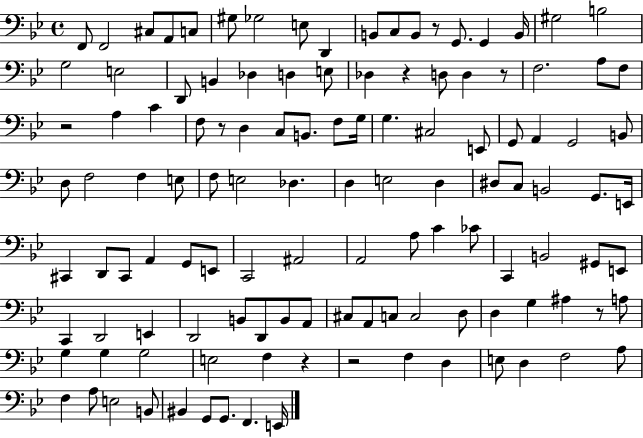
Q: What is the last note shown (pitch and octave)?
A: E2